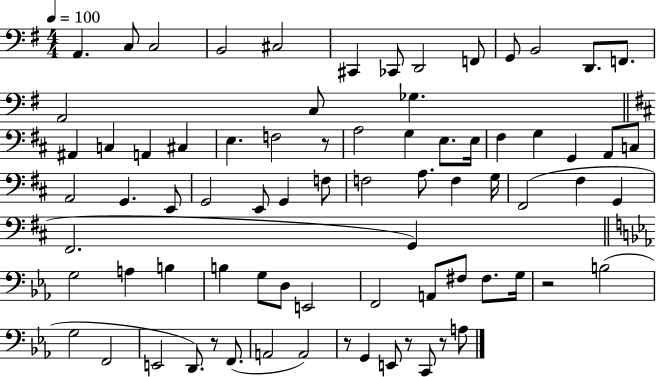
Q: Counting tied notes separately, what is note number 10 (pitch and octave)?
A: G2